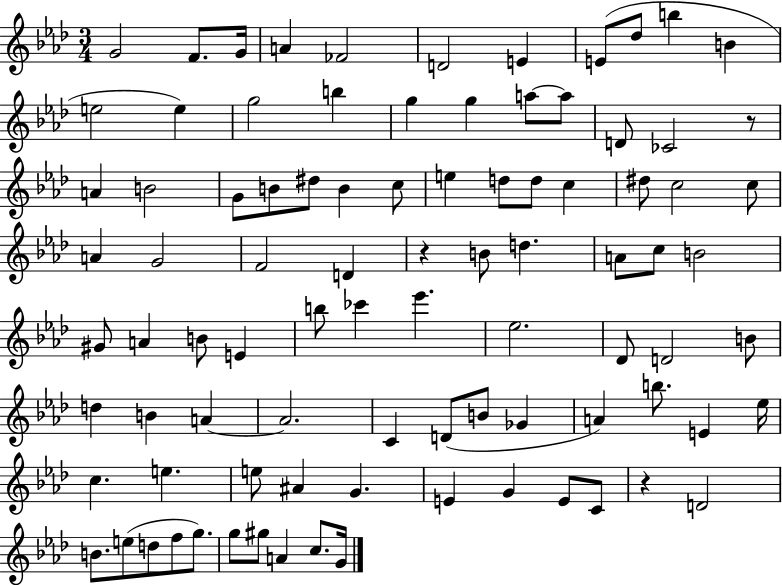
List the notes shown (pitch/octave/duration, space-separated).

G4/h F4/e. G4/s A4/q Fb4/h D4/h E4/q E4/e Db5/e B5/q B4/q E5/h E5/q G5/h B5/q G5/q G5/q A5/e A5/e D4/e Cb4/h R/e A4/q B4/h G4/e B4/e D#5/e B4/q C5/e E5/q D5/e D5/e C5/q D#5/e C5/h C5/e A4/q G4/h F4/h D4/q R/q B4/e D5/q. A4/e C5/e B4/h G#4/e A4/q B4/e E4/q B5/e Cb6/q Eb6/q. Eb5/h. Db4/e D4/h B4/e D5/q B4/q A4/q A4/h. C4/q D4/e B4/e Gb4/q A4/q B5/e. E4/q Eb5/s C5/q. E5/q. E5/e A#4/q G4/q. E4/q G4/q E4/e C4/e R/q D4/h B4/e. E5/e D5/e F5/e G5/e. G5/e G#5/e A4/q C5/e. G4/s